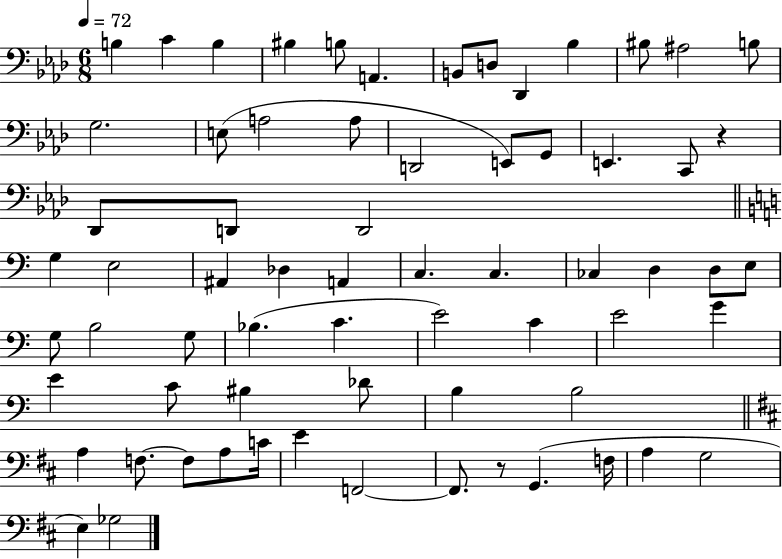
B3/q C4/q B3/q B#3/q B3/e A2/q. B2/e D3/e Db2/q Bb3/q B#3/e A#3/h B3/e G3/h. E3/e A3/h A3/e D2/h E2/e G2/e E2/q. C2/e R/q Db2/e D2/e D2/h G3/q E3/h A#2/q Db3/q A2/q C3/q. C3/q. Cb3/q D3/q D3/e E3/e G3/e B3/h G3/e Bb3/q. C4/q. E4/h C4/q E4/h G4/q E4/q C4/e B#3/q Db4/e B3/q B3/h A3/q F3/e. F3/e A3/e C4/s E4/q F2/h F2/e. R/e G2/q. F3/s A3/q G3/h E3/q Gb3/h